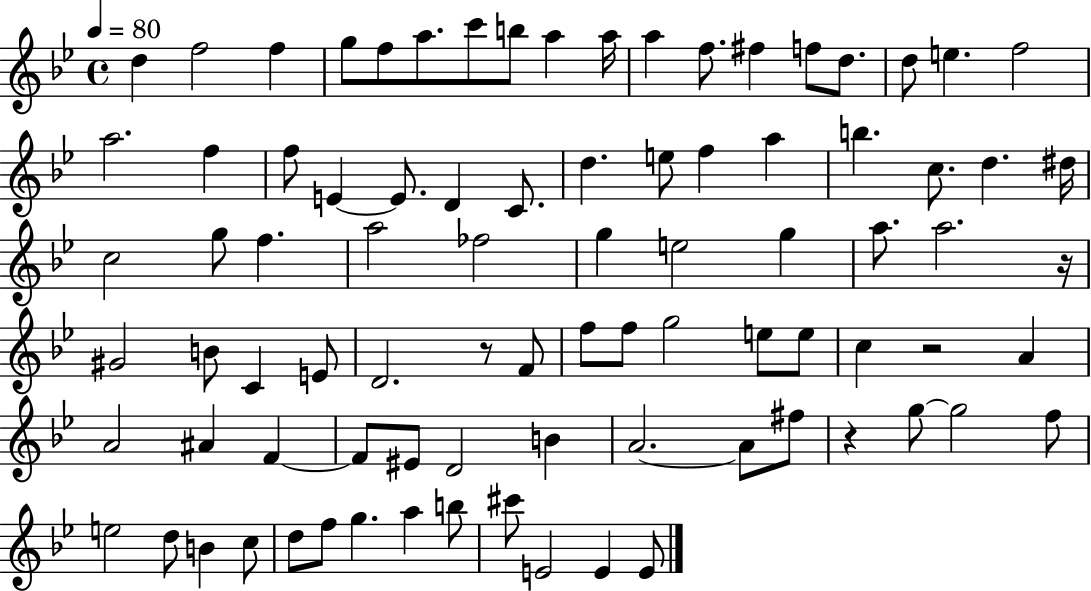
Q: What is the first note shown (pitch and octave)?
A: D5